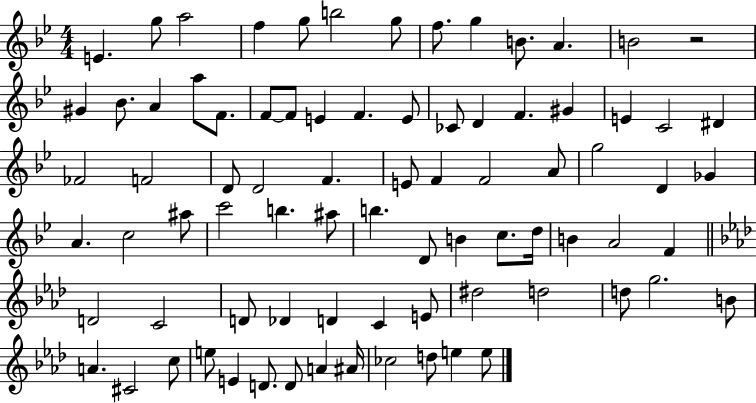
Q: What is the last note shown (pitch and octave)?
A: E5